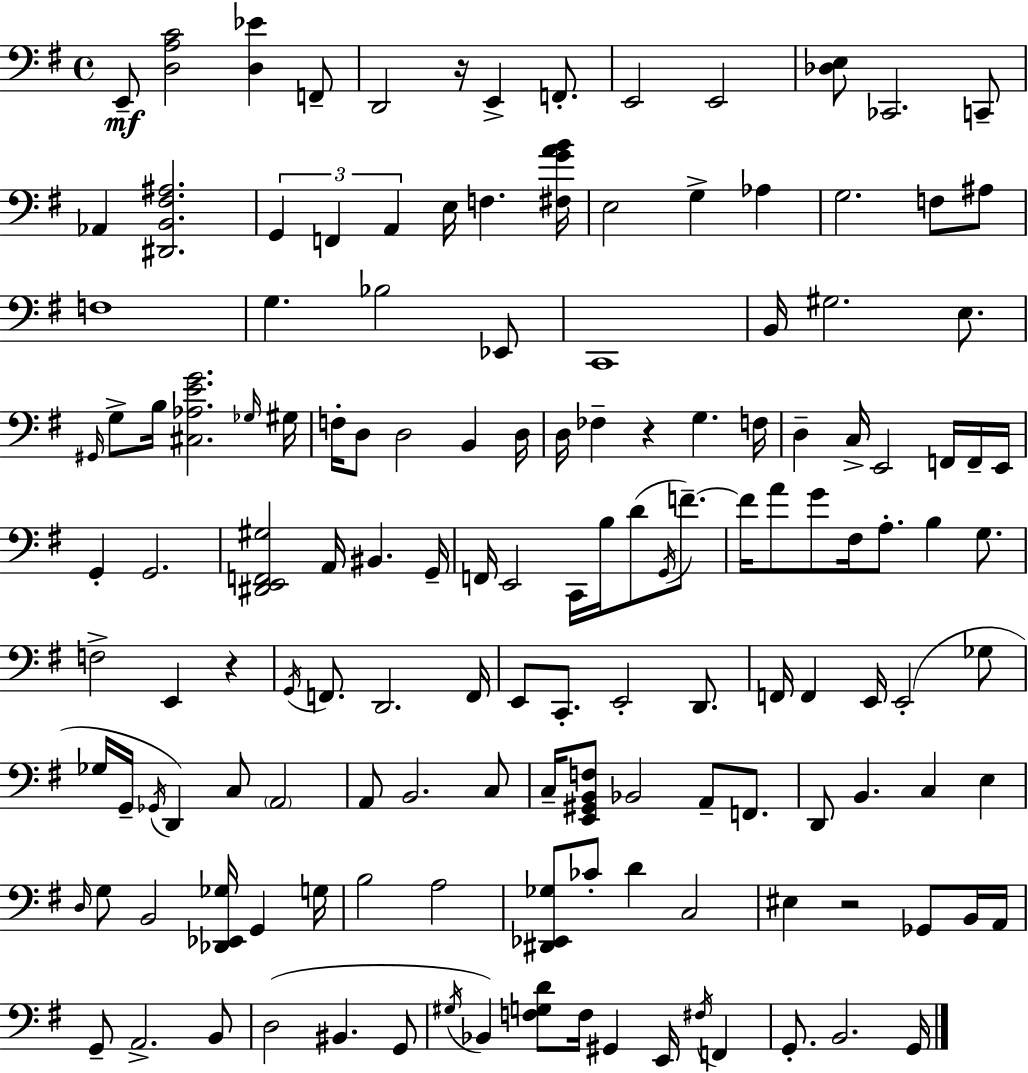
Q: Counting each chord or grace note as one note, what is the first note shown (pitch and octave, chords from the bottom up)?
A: E2